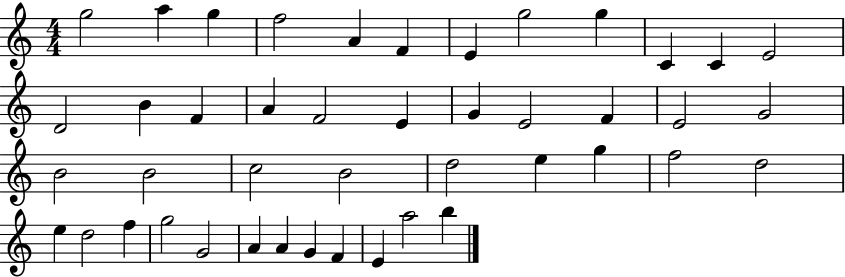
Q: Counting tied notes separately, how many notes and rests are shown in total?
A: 44